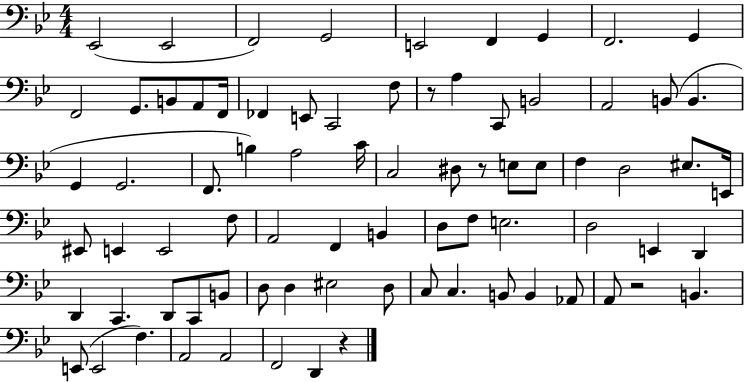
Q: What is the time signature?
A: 4/4